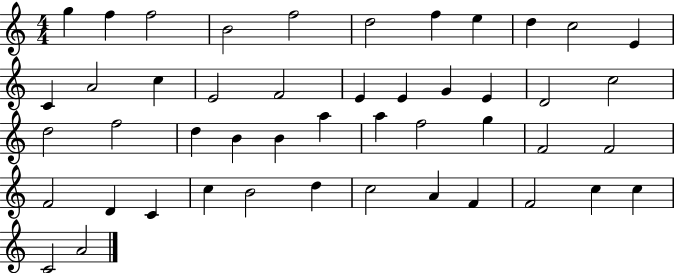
X:1
T:
M:4/4
L:1/8
K:C
g2 f2 f4 | B4 f4 | d4 f2 e2 | d2 c4 E2 |
C2 A4 c2 | E4 F4 | E2 E2 G2 E2 | D4 c4 |
d4 f4 | d2 B2 B2 a2 | a2 f4 g2 | F4 F4 |
F4 D2 C2 | c2 B4 d2 | c4 A2 F2 | F4 c2 c2 |
C4 A4 |]